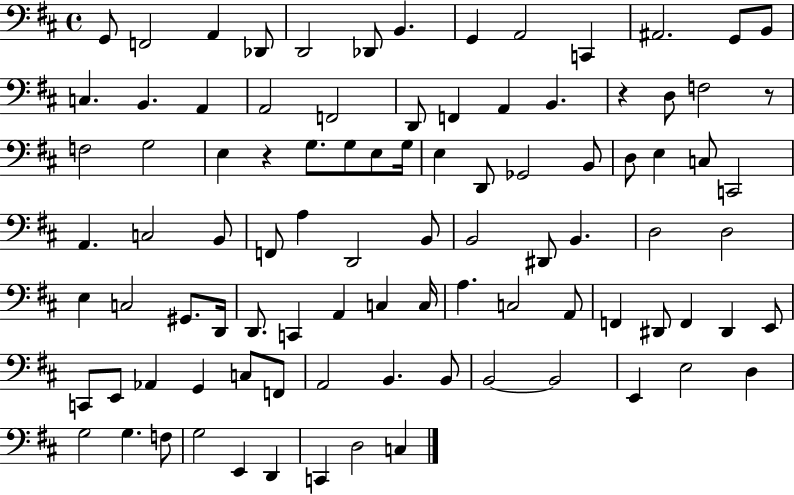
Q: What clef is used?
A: bass